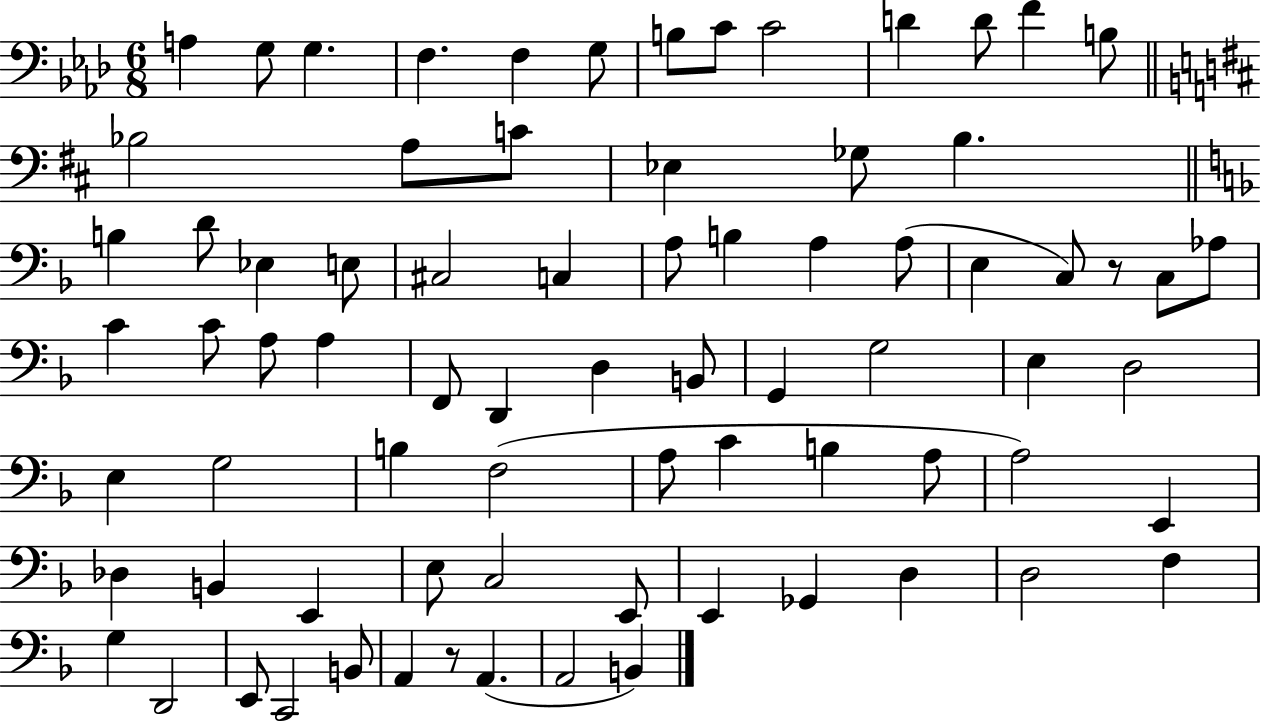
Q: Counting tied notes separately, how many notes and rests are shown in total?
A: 77